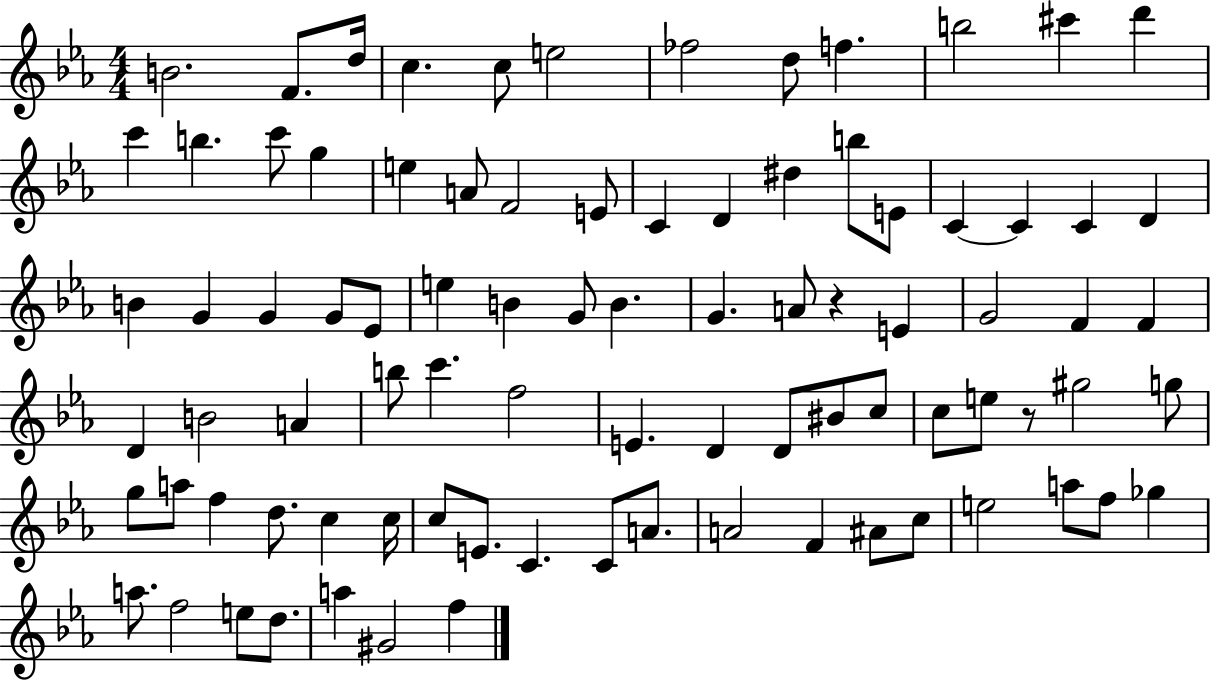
X:1
T:
M:4/4
L:1/8
K:Eb
=B6 F3/2 d/2 | c3 c =e4 | _f4 d =f3 | =b4 ^c'2 d'2 |
c'2 =b3 c' g2 | =e2 =A F4 =E | C2 D2 ^d2 =b =E | C2- C2 C2 D2 |
=B2 G2 G2 G E | =e2 =B2 G =B3 | G3 =A z2 =E2 | G4 F2 F2 |
D2 =B4 =A2 | =b c'3 f4 | =E3 D2 D ^B c | c =e z ^g4 =g |
g =a f2 d3/2 c2 c/2 | c =E3/2 C3 C =A3/2 | =A4 F2 ^A c | =e4 =a f _g2 |
=a3/2 f4 =e d3/2 | =a2 ^G4 f2 |]